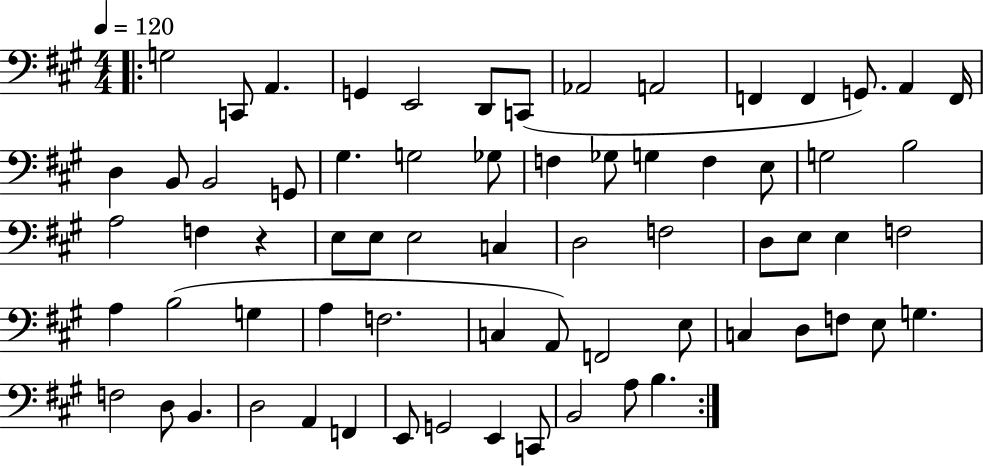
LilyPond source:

{
  \clef bass
  \numericTimeSignature
  \time 4/4
  \key a \major
  \tempo 4 = 120
  \repeat volta 2 { \bar ".|:" g2 c,8 a,4. | g,4 e,2 d,8 c,8( | aes,2 a,2 | f,4 f,4 g,8.) a,4 f,16 | \break d4 b,8 b,2 g,8 | gis4. g2 ges8 | f4 ges8 g4 f4 e8 | g2 b2 | \break a2 f4 r4 | e8 e8 e2 c4 | d2 f2 | d8 e8 e4 f2 | \break a4 b2( g4 | a4 f2. | c4 a,8) f,2 e8 | c4 d8 f8 e8 g4. | \break f2 d8 b,4. | d2 a,4 f,4 | e,8 g,2 e,4 c,8 | b,2 a8 b4. | \break }
}